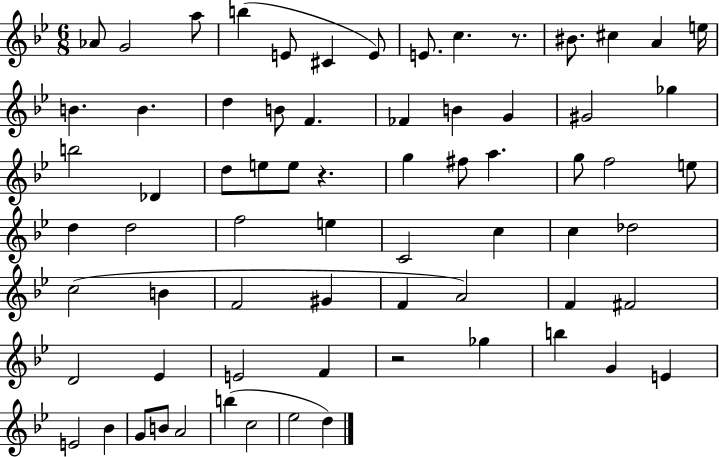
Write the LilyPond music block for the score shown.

{
  \clef treble
  \numericTimeSignature
  \time 6/8
  \key bes \major
  aes'8 g'2 a''8 | b''4( e'8 cis'4 e'8) | e'8. c''4. r8. | bis'8. cis''4 a'4 e''16 | \break b'4. b'4. | d''4 b'8 f'4. | fes'4 b'4 g'4 | gis'2 ges''4 | \break b''2 des'4 | d''8 e''8 e''8 r4. | g''4 fis''8 a''4. | g''8 f''2 e''8 | \break d''4 d''2 | f''2 e''4 | c'2 c''4 | c''4 des''2 | \break c''2( b'4 | f'2 gis'4 | f'4 a'2) | f'4 fis'2 | \break d'2 ees'4 | e'2 f'4 | r2 ges''4 | b''4 g'4 e'4 | \break e'2 bes'4 | g'8 b'8 a'2 | b''4( c''2 | ees''2 d''4) | \break \bar "|."
}